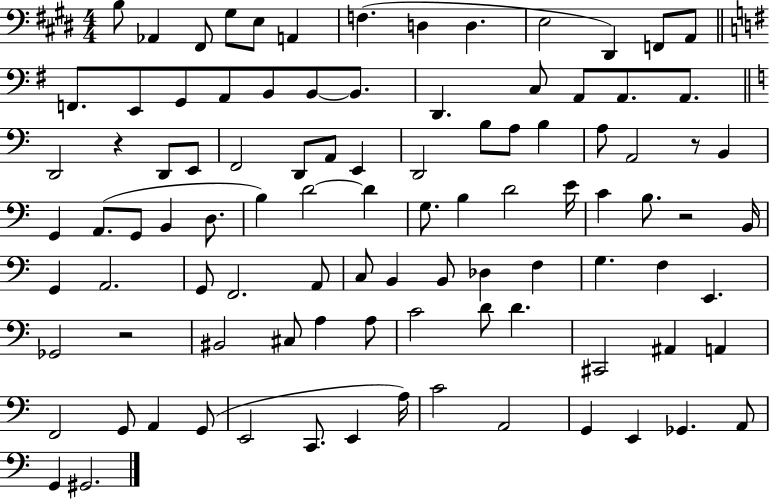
X:1
T:
M:4/4
L:1/8
K:E clef=bass
B, _A,,2 F,, G, E, =A,,2 | (=F,3 =D,2 =D,3 | E,4 D,,2) =F,, A,, ||
K:Em clef=bass
=F,,3/2 E,, G,, A,, B,, B,,- B,,3/2 | D,,3 C, A,, A,,3/2 A,,3/2 ||
K:C clef=bass
D,,4 z2 D,, E,, | F,,4 D,, A,, E,,2 | D,,4 B, A, B,2 | A, A,,4 z B,,2 |
G,,2 (A,,3/2 G,, B,,2 D,3/2 | B,2) D4- D2 | G,3/2 B,2 D4 E/2 | C2 B,3/2 z4 B,,/2 |
G,,2 A,,6 | G,, F,,6 A,, | C, B,,2 B,, _D,2 F,2 | G,3 F,2 E,,3 |
_G,,4 z4 | ^B,,4 ^C, A,2 A, | C4 D D3 | ^C,,4 ^A,,2 =A,,2 |
F,,4 G,, A,,2 (G,, | E,,4 C,,3/2 E,,2 A,/2) | C4 A,,4 | G,,2 E,,2 _G,,3 A,, |
G,,2 ^G,,6 |]